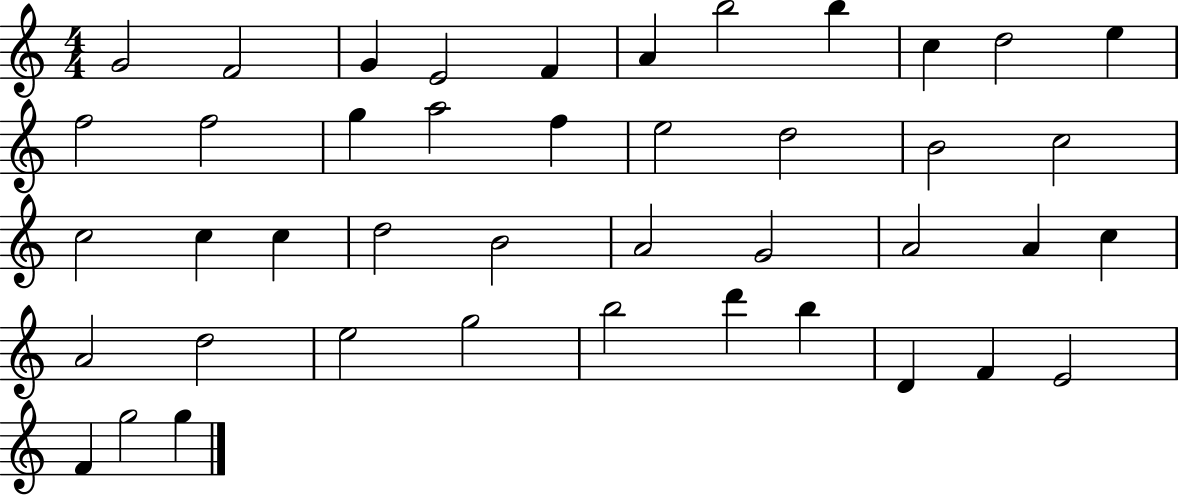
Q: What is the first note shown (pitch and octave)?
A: G4